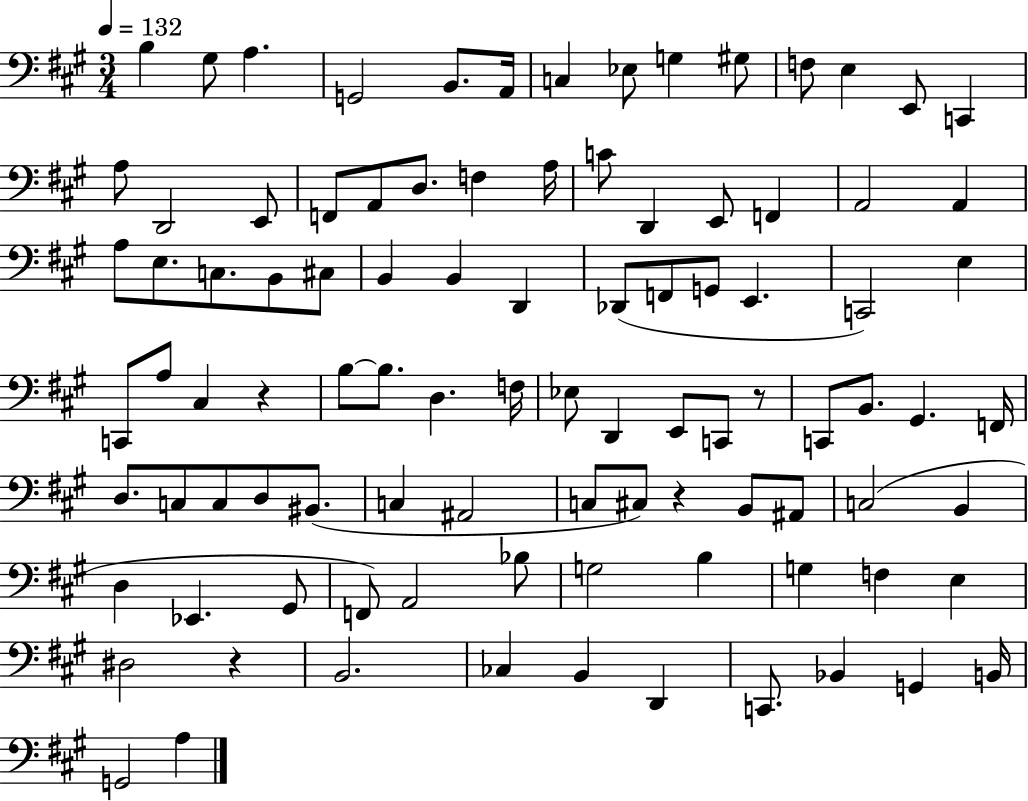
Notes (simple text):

B3/q G#3/e A3/q. G2/h B2/e. A2/s C3/q Eb3/e G3/q G#3/e F3/e E3/q E2/e C2/q A3/e D2/h E2/e F2/e A2/e D3/e. F3/q A3/s C4/e D2/q E2/e F2/q A2/h A2/q A3/e E3/e. C3/e. B2/e C#3/e B2/q B2/q D2/q Db2/e F2/e G2/e E2/q. C2/h E3/q C2/e A3/e C#3/q R/q B3/e B3/e. D3/q. F3/s Eb3/e D2/q E2/e C2/e R/e C2/e B2/e. G#2/q. F2/s D3/e. C3/e C3/e D3/e B#2/e. C3/q A#2/h C3/e C#3/e R/q B2/e A#2/e C3/h B2/q D3/q Eb2/q. G#2/e F2/e A2/h Bb3/e G3/h B3/q G3/q F3/q E3/q D#3/h R/q B2/h. Cb3/q B2/q D2/q C2/e. Bb2/q G2/q B2/s G2/h A3/q